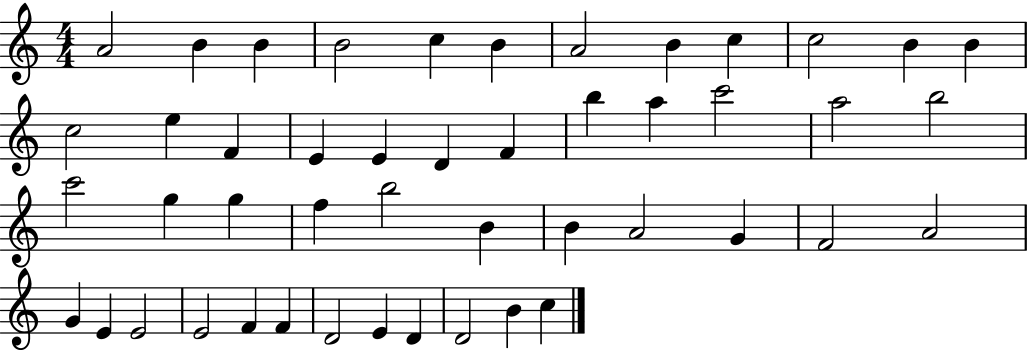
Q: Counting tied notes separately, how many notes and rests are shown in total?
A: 47